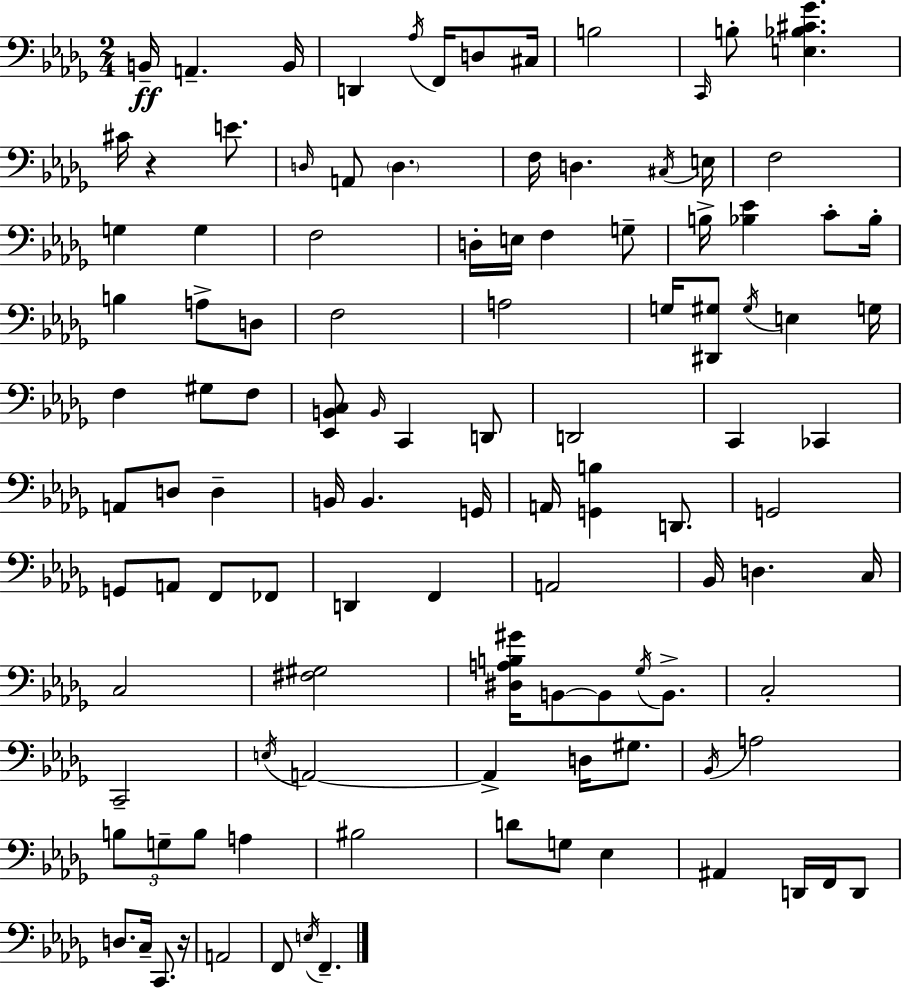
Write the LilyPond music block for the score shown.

{
  \clef bass
  \numericTimeSignature
  \time 2/4
  \key bes \minor
  b,16--\ff a,4.-- b,16 | d,4 \acciaccatura { aes16 } f,16 d8 cis16 | b2 | \grace { c,16 } b8-. <e bes cis' ges'>4. | \break cis'16 r4 e'8. | \grace { d16 } a,8 \parenthesize d4. | f16 d4. \acciaccatura { cis16 } e16 | f2 | \break g4 g4 | f2 | d16-. e16 f4 g8-- | b16-> <bes ees'>4 c'8-. bes16-. | \break b4 a8-> d8 | f2 | a2 | g16 <dis, gis>8 \acciaccatura { gis16 } e4 g16 | \break f4 gis8 f8 | <ees, b, c>8 \grace { b,16 } c,4 d,8 | d,2 | c,4 ces,4 | \break a,8 d8 d4-- | b,16 b,4. g,16 | a,16 <g, b>4 d,8. | g,2 | \break g,8 a,8 f,8 fes,8 | d,4 f,4 | a,2 | bes,16 d4. c16 | \break c2 | <fis gis>2 | <dis a b gis'>16 b,8~ b,8 \acciaccatura { ges16 } b,8.-> | c2-. | \break c,2-- | \acciaccatura { e16 } a,2~ | a,4-> d16 gis8. | \acciaccatura { bes,16 } a2 | \break \tuplet 3/2 { b8 g8-- b8 } a4 | bis2 | d'8 g8 ees4 | ais,4 d,16 f,16 d,8 | \break d8. c16-- c,8. r16 | a,2 | f,8 \acciaccatura { e16 } f,4.-- | \bar "|."
}